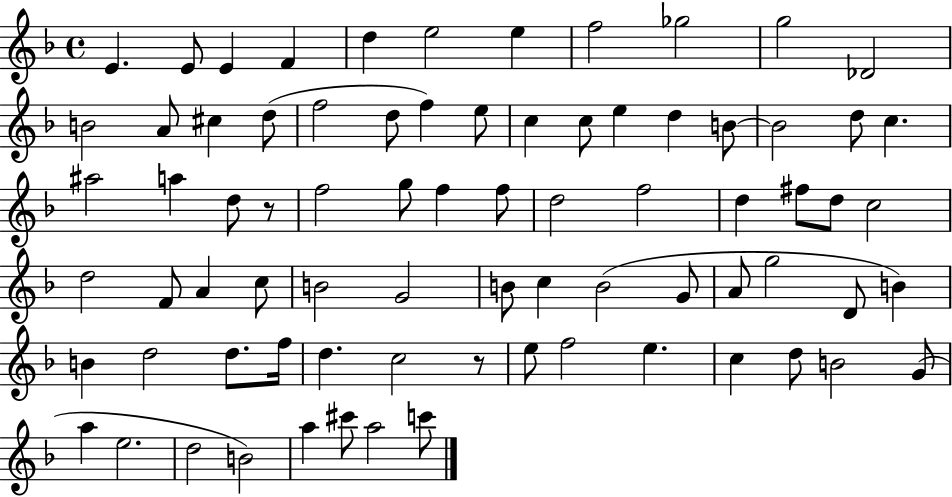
{
  \clef treble
  \time 4/4
  \defaultTimeSignature
  \key f \major
  e'4. e'8 e'4 f'4 | d''4 e''2 e''4 | f''2 ges''2 | g''2 des'2 | \break b'2 a'8 cis''4 d''8( | f''2 d''8 f''4) e''8 | c''4 c''8 e''4 d''4 b'8~ | b'2 d''8 c''4. | \break ais''2 a''4 d''8 r8 | f''2 g''8 f''4 f''8 | d''2 f''2 | d''4 fis''8 d''8 c''2 | \break d''2 f'8 a'4 c''8 | b'2 g'2 | b'8 c''4 b'2( g'8 | a'8 g''2 d'8 b'4) | \break b'4 d''2 d''8. f''16 | d''4. c''2 r8 | e''8 f''2 e''4. | c''4 d''8 b'2 g'8( | \break a''4 e''2. | d''2 b'2) | a''4 cis'''8 a''2 c'''8 | \bar "|."
}